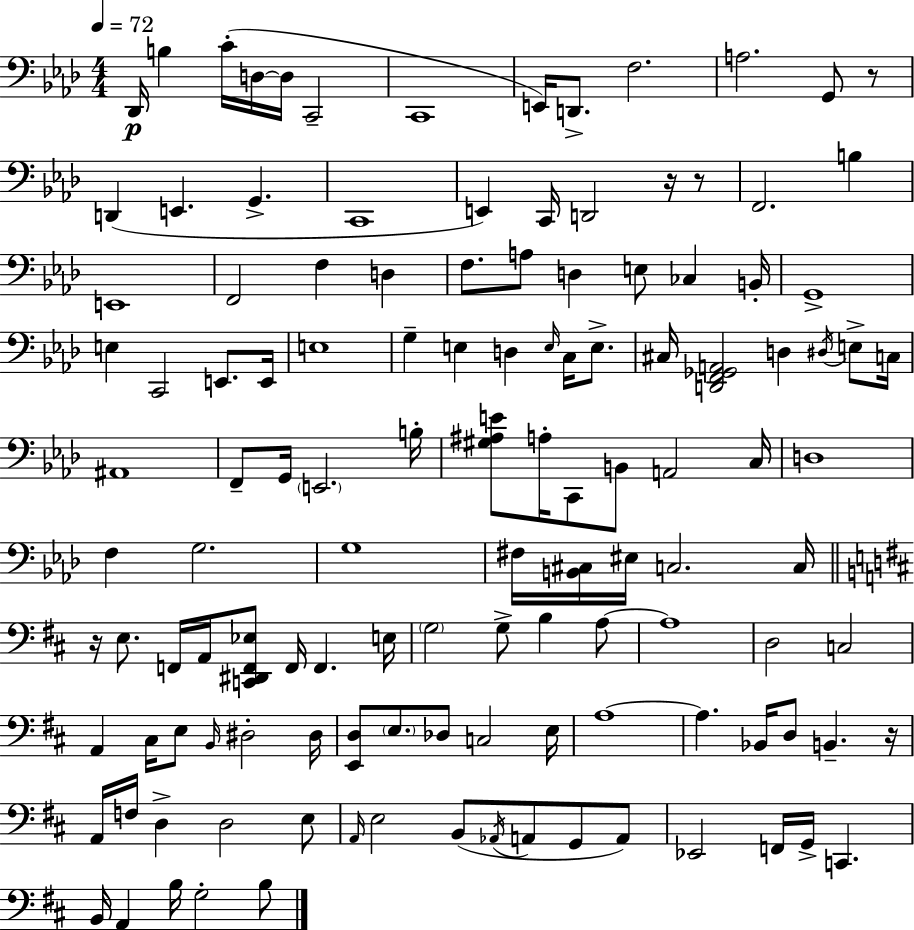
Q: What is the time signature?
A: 4/4